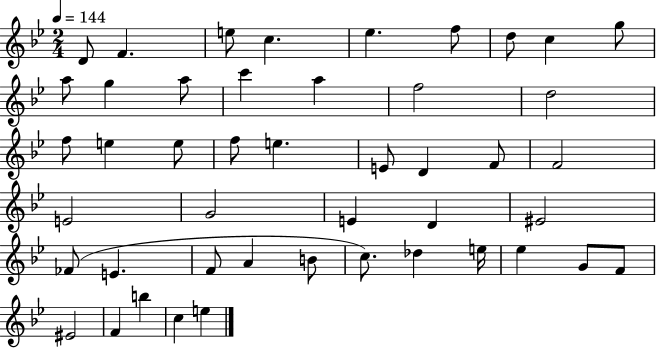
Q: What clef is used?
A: treble